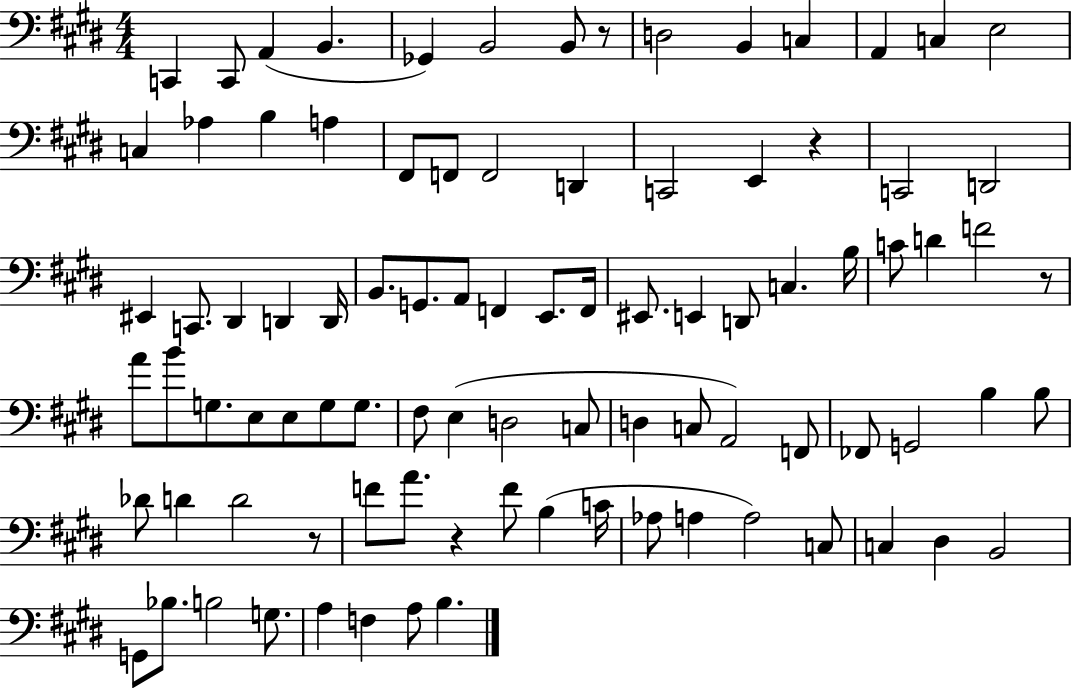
X:1
T:
M:4/4
L:1/8
K:E clef=bass
=C,,2 =C,, (A,,2 B,,3 | _G,,2) B,,4 B,, z | =D,4 B,,2 =C,2 | A,,2 =C,2 E,4 |
=C,2 _A,2 B,2 =A,2 | F,, =F,, =F,,4 =D,,2 | =C,,4 E,,2 z2 | =C,,4 =D,,4 |
^E,,2 =C,,3/2 D,,2 =D,,2 =D,,/2 | B,,3/2 =G,,3/2 A,, =F,,2 E,,3/2 =F,,/2 | ^E,,3/2 =E,,2 =D,, =C,3 B,/2 | =C =D2 =F4 z |
A B =G,3/2 E, E, =G, =G,3/2 | F, (E,2 =D,4 =C, | =D,2 =C, A,,4) =F,, | _F,, =G,,4 B,2 B, |
_D =D2 =D4 z | =F A3/2 z2 =F (B,2 =C/2 | _A, =A,2 =A,4) =C, | =C,2 D,2 B,,4 |
=G,, _B,3/2 =B,4 =G,3/2 | A,2 =F,2 A, B,3 |]